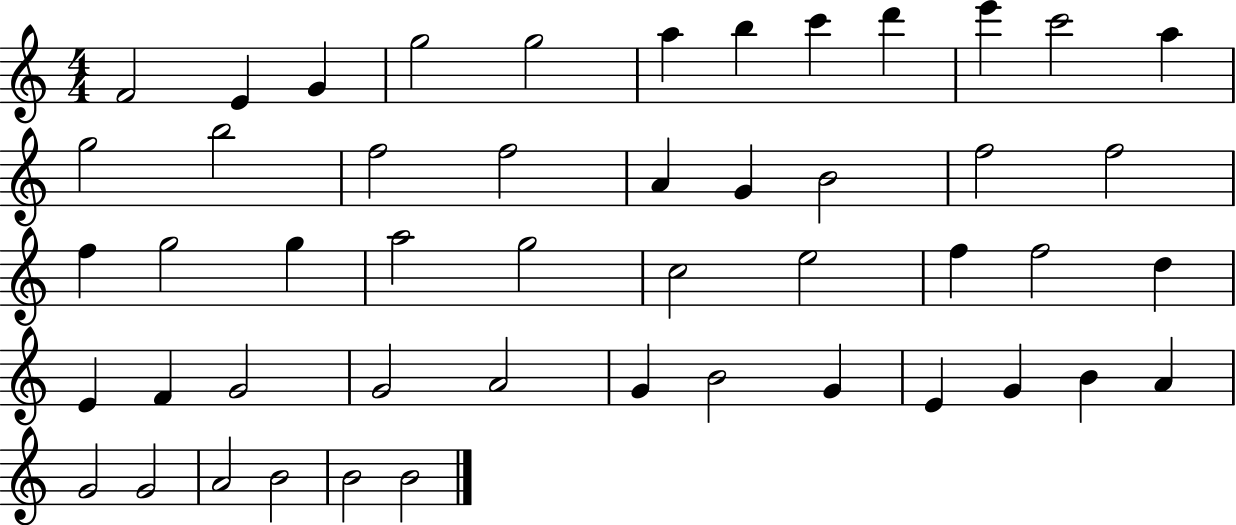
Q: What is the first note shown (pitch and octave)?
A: F4